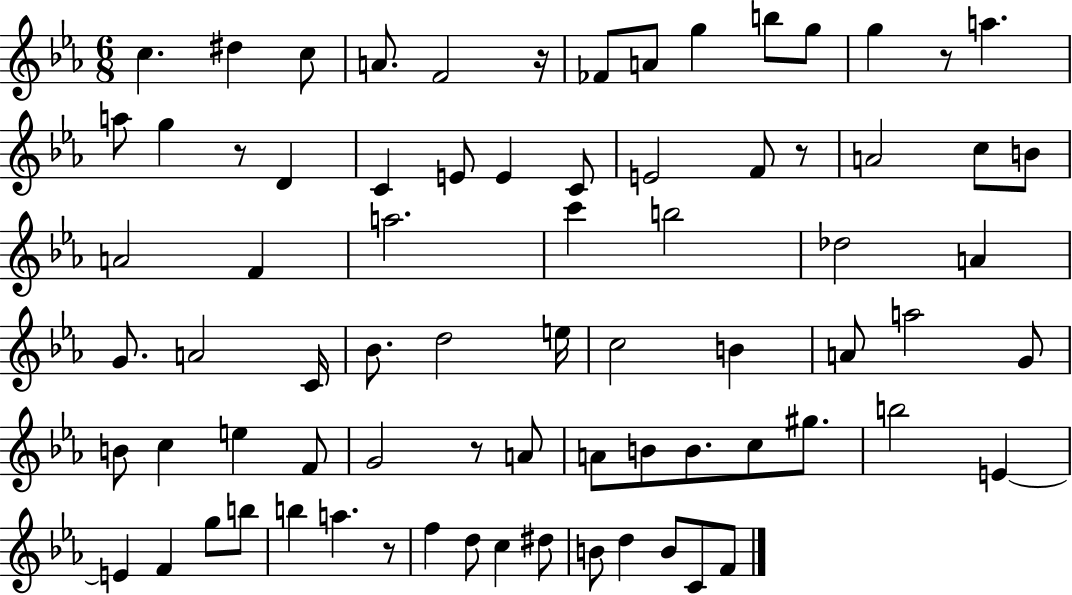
X:1
T:
M:6/8
L:1/8
K:Eb
c3 ^d2 c | =A3/2 F4 z/2 | _F =A g2 =b g | g2 z =a3 |
=a g2 z D2 | C2 =E =E2 C | =E4 F z | =A4 c =B |
=A4 F2 | =a6 | c'2 =b4 | _d4 =A2 |
G3/2 =A4 C/2 | B3/2 d4 =e/2 | c4 =B2 | =A =a4 G |
=B c2 =e2 F | G4 z =A | =A =B =B3/2 c ^g3/2 | =b4 =E2- |
=E2 F2 g =b | =b2 =a3 z | f2 d c2 ^d | =B d2 =B C F |]